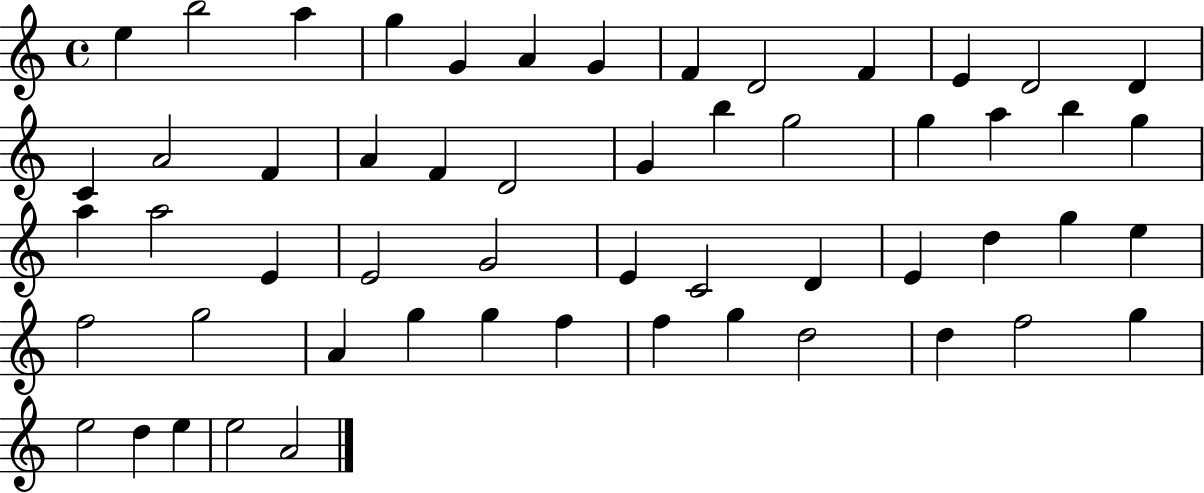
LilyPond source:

{
  \clef treble
  \time 4/4
  \defaultTimeSignature
  \key c \major
  e''4 b''2 a''4 | g''4 g'4 a'4 g'4 | f'4 d'2 f'4 | e'4 d'2 d'4 | \break c'4 a'2 f'4 | a'4 f'4 d'2 | g'4 b''4 g''2 | g''4 a''4 b''4 g''4 | \break a''4 a''2 e'4 | e'2 g'2 | e'4 c'2 d'4 | e'4 d''4 g''4 e''4 | \break f''2 g''2 | a'4 g''4 g''4 f''4 | f''4 g''4 d''2 | d''4 f''2 g''4 | \break e''2 d''4 e''4 | e''2 a'2 | \bar "|."
}